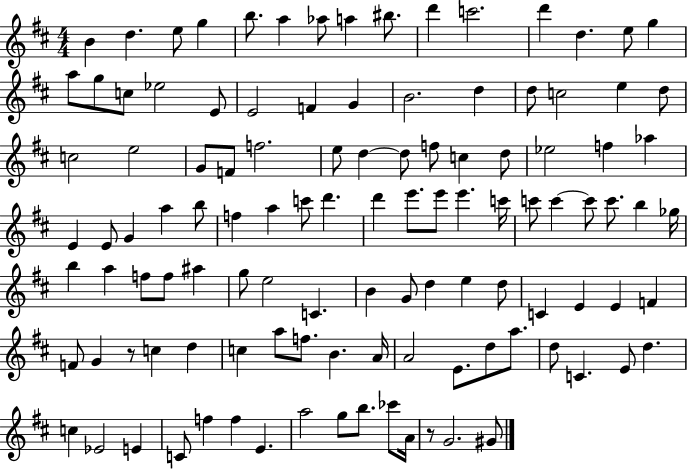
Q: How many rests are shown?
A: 2